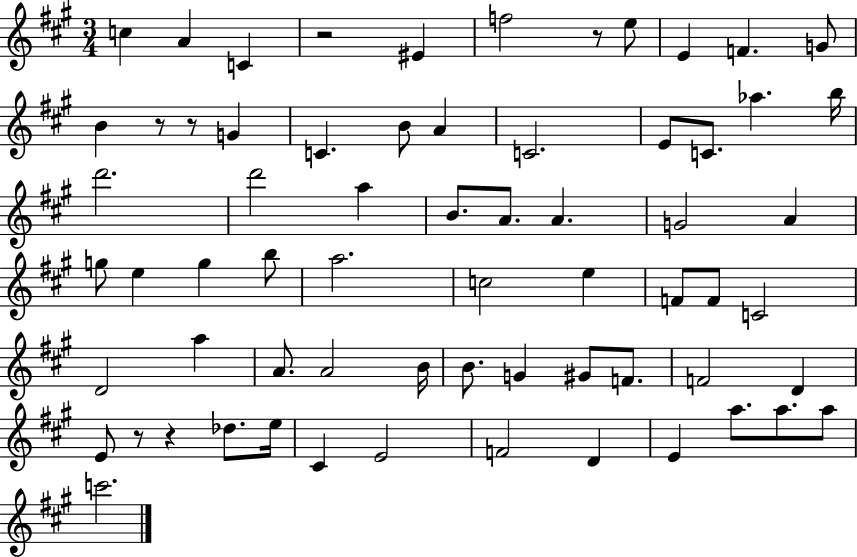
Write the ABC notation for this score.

X:1
T:
M:3/4
L:1/8
K:A
=c2 A2 =C2 | z4 ^E2 | =f4 z e | E2 =F3 =G |
B2 z z =G2 | =C3 B A2 | =C6 | E =C3/2 _a3 b/2 |
d'6 | d'4 a2 | B3/2 A3/2 A3 | =G4 A2 |
=g e2 =g2 b | a6 | =c4 e2 | =F =F =C4 |
D4 a2 | A3/2 A4 B/2 | B3/2 =G2 ^G =F3/2 | =F4 D2 |
E z z2 _d3/2 e/2 | C2 E4 | =F4 D2 | E2 a3/2 a3/2 a |
=c'6 |]